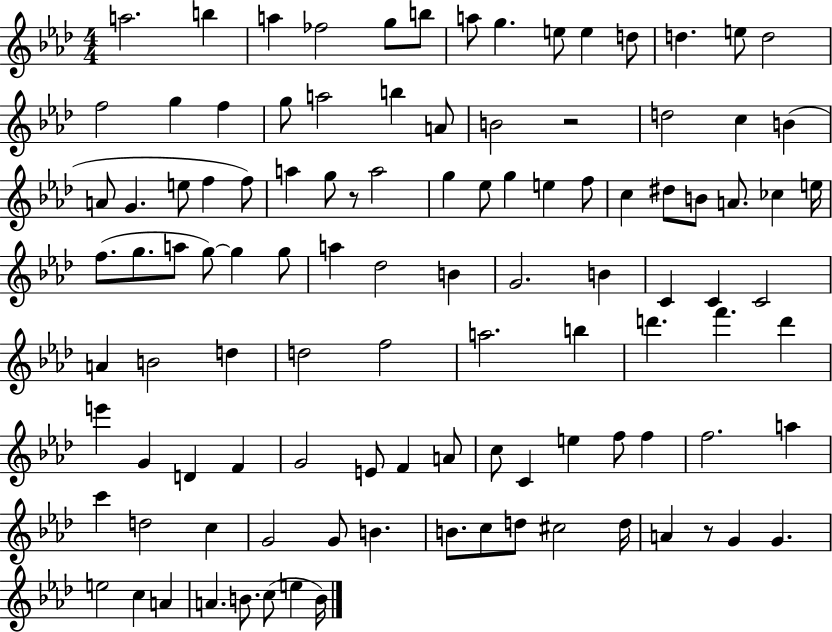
X:1
T:
M:4/4
L:1/8
K:Ab
=a6 =b2 | =a2 _f4 g =b | =a g3 =e =e2 =d | =d3 =e =d4 |
f4 g2 f2 | g =a4 =b2 =A | =B4 z4 | =d4 c2 (=B2 |
=A G3 =e f2 f) | =a2 g z =a4 | g2 e g2 =e2 f | c2 ^d =B =A3/2 _c2 =e/2 |
(f3/2 g3/2 =a g-) g2 g | =a2 d4 =B2 | G6 =B2 | C2 C2 C4 |
=A2 =B4 =d2 | =d4 f4 | =a6 =b2 | =d'3 f'3 =d'2 |
=e'2 G2 =D2 F2 | G4 =E F2 =A | c C2 =e2 f f2 | f6 =a2 |
c'2 =d4 c2 | G4 G =B3 | =B3/2 c =d ^c4 =d/2 | =A2 z G2 G3 |
=e4 c2 =A2 | =A3 =B3/2 (c =e2 =B/2) |]